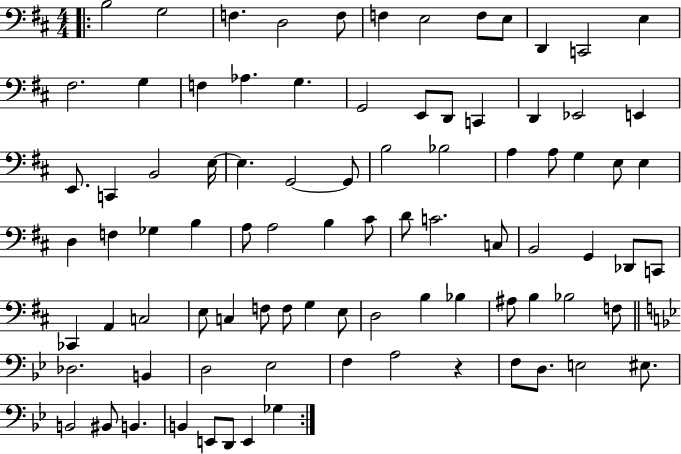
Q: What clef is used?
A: bass